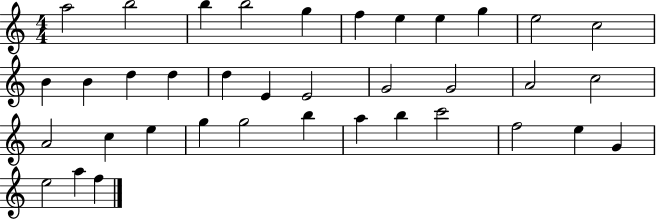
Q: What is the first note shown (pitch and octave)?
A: A5